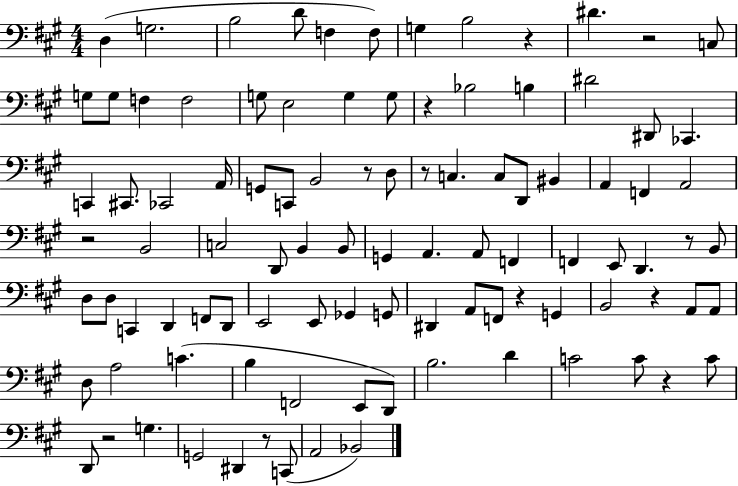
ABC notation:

X:1
T:
M:4/4
L:1/8
K:A clef=bass
(D,2 =G,6 | B,4 D =F,2 =F,) | =G,2 B,4 z2 | ^D3 z4 =C, |
=G, =G, =F,2 =F,4 | =G, E,4 =G,2 =G, | z2 _B,4 =B,2 | ^D4 ^D,, _C,,3 |
=C,,2 ^C,,3/2 _C,,4 A,,/2 | =G,, =C,, B,,4 z D, | z =C,3 =C, D,, ^B,,2 | A,,2 =F,,2 A,,4 |
z4 B,,4 | =C,4 D,, B,,2 B,, | =G,,2 A,,3 A,, =F,,2 | =F,,2 E,, D,,3 z B,, |
D, D, =C,,2 D,,2 =F,, D,, | E,,4 E,, _G,,2 =G,, | ^D,,2 A,, =F,, z2 =G,,2 | B,,4 z2 A,, A,, |
D, A,4 (=C3 | B,2 =F,,4 E,, D,,) | B,6 D2 | =C4 =C z2 =C |
D,, z4 =G,3 | =G,,4 ^D,,2 z (=C,, | A,,4 _B,,4) |]